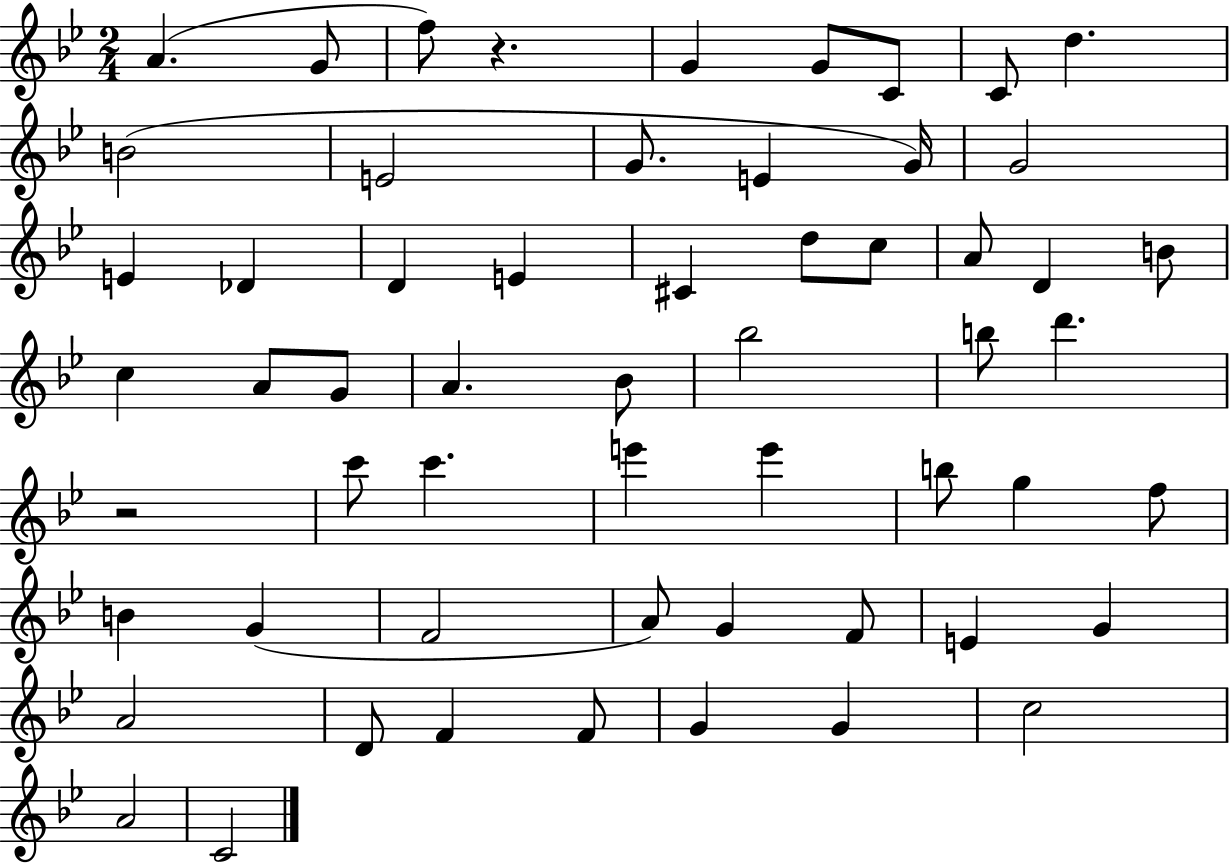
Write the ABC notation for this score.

X:1
T:
M:2/4
L:1/8
K:Bb
(A3 G | f) z3 | G2 G C | C d3 |
(=B4 | =E4 | G3/2 =E2 G/2) | G4 |
=E2 _D2 | D2 =E2 | ^C2 d =c | A D2 =B |
c2 A G | A3 B | b4 | =b d'3 |
z4 | c' c'3 | =e'2 =e'2 | =b g2 f |
=B2 (G2 | F4 | A) G2 F | =E2 G2 |
A4 | D F2 F | G2 G2 | c4 |
A4 | C4 |]